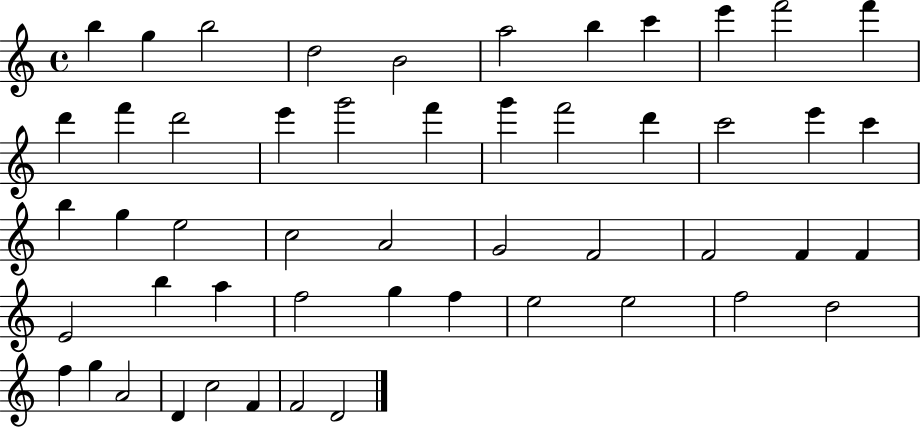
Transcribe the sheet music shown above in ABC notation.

X:1
T:
M:C
L:1/8
K:C
b2 g2 b4 | d4 B4 | a4 b2 c'2 | e'2 f'4 f'2 |
d'2 f'2 d'4 | e'2 g'4 f'2 | g'2 f'4 d'2 | c'4 e'2 c'2 |
b2 g2 e4 | c4 A4 | G4 F4 | F4 F2 F2 |
E4 b2 a2 | f4 g2 f2 | e4 e4 | f4 d4 |
f2 g2 A4 | D2 c4 F2 | F4 D4 |]